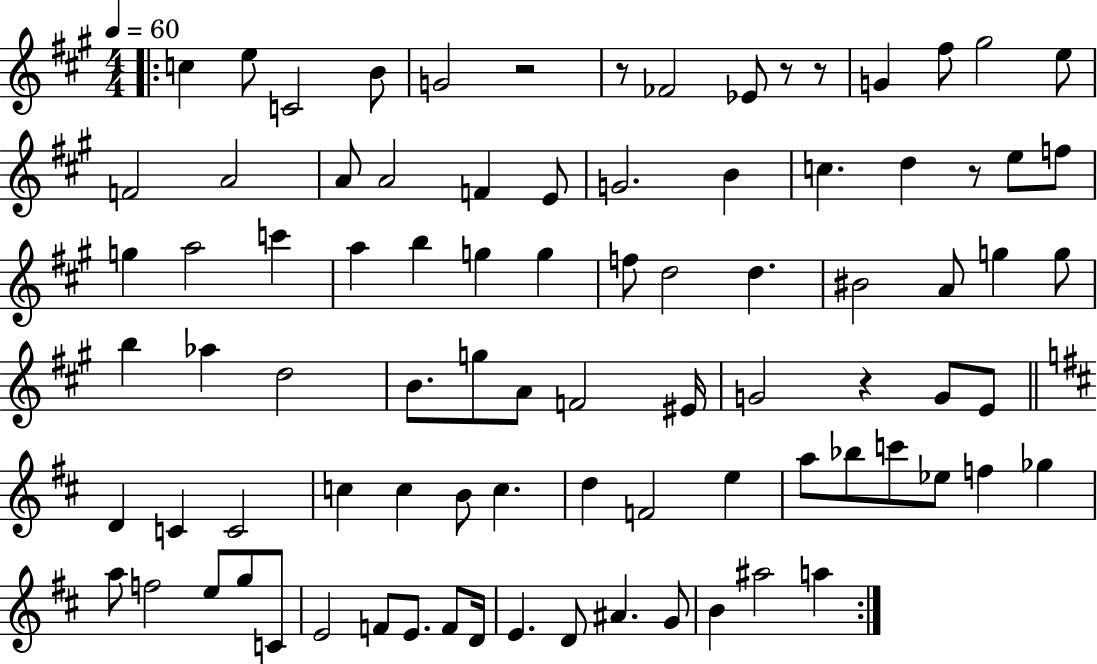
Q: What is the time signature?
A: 4/4